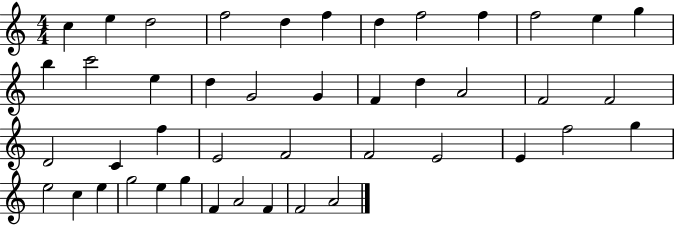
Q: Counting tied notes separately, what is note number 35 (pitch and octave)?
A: C5